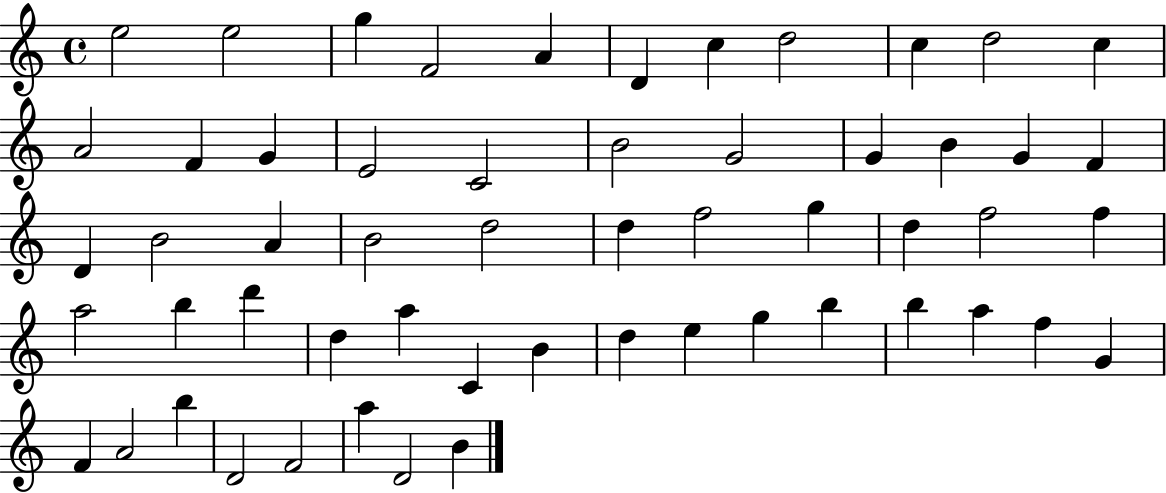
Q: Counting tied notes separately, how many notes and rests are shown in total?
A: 56